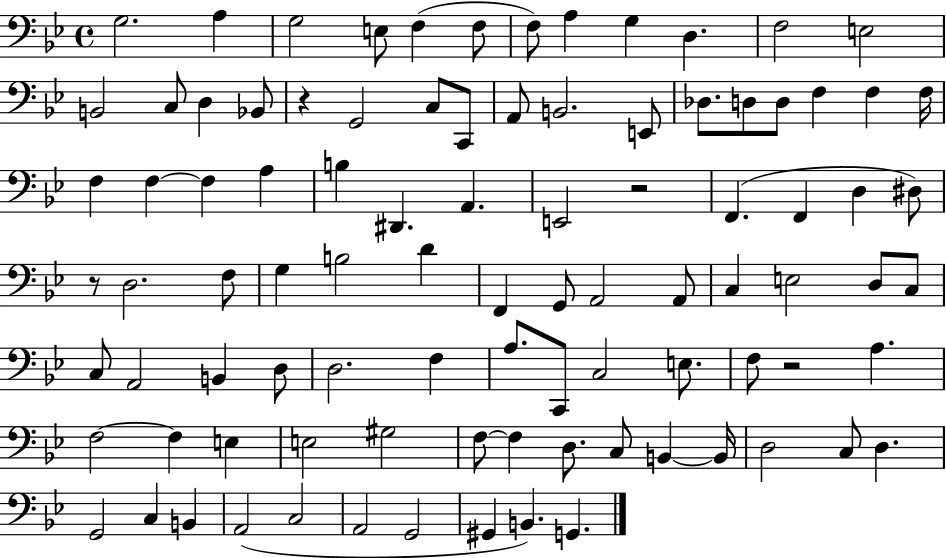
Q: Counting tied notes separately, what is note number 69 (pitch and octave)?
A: E3